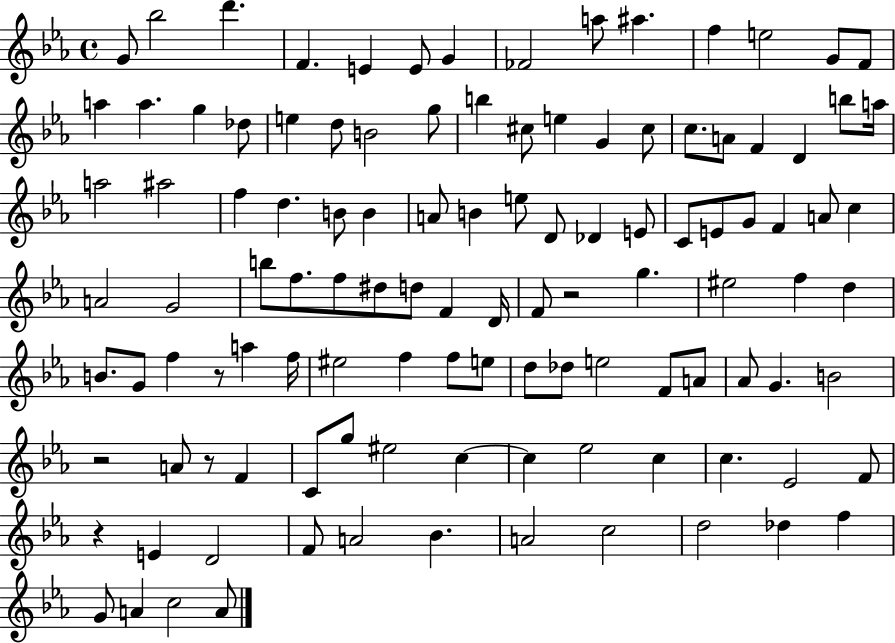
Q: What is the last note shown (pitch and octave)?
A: A4